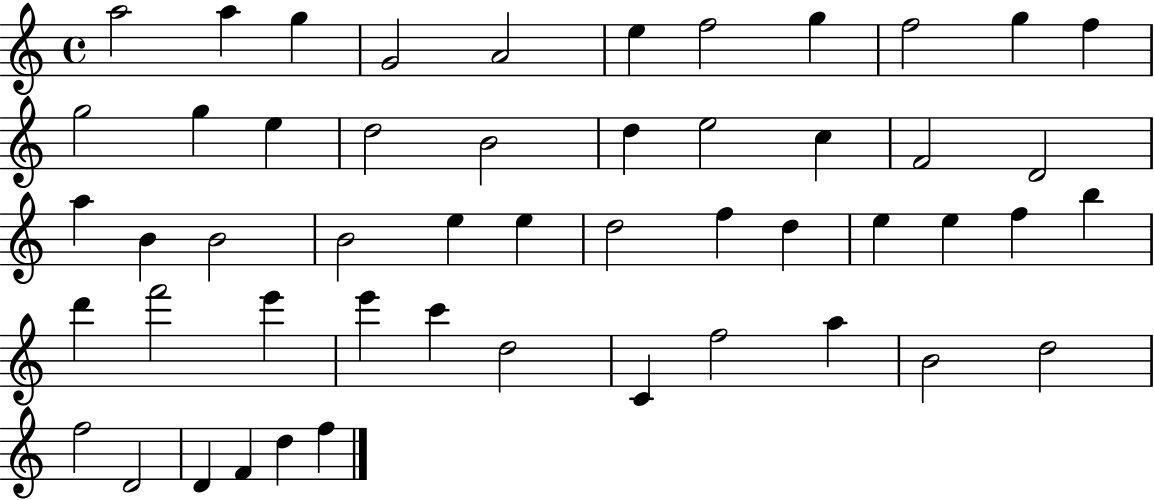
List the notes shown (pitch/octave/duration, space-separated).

A5/h A5/q G5/q G4/h A4/h E5/q F5/h G5/q F5/h G5/q F5/q G5/h G5/q E5/q D5/h B4/h D5/q E5/h C5/q F4/h D4/h A5/q B4/q B4/h B4/h E5/q E5/q D5/h F5/q D5/q E5/q E5/q F5/q B5/q D6/q F6/h E6/q E6/q C6/q D5/h C4/q F5/h A5/q B4/h D5/h F5/h D4/h D4/q F4/q D5/q F5/q